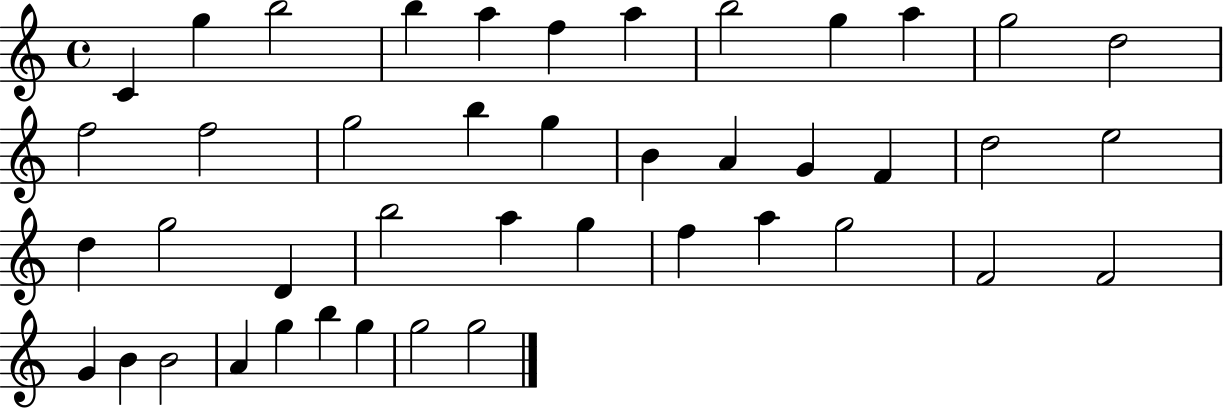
C4/q G5/q B5/h B5/q A5/q F5/q A5/q B5/h G5/q A5/q G5/h D5/h F5/h F5/h G5/h B5/q G5/q B4/q A4/q G4/q F4/q D5/h E5/h D5/q G5/h D4/q B5/h A5/q G5/q F5/q A5/q G5/h F4/h F4/h G4/q B4/q B4/h A4/q G5/q B5/q G5/q G5/h G5/h